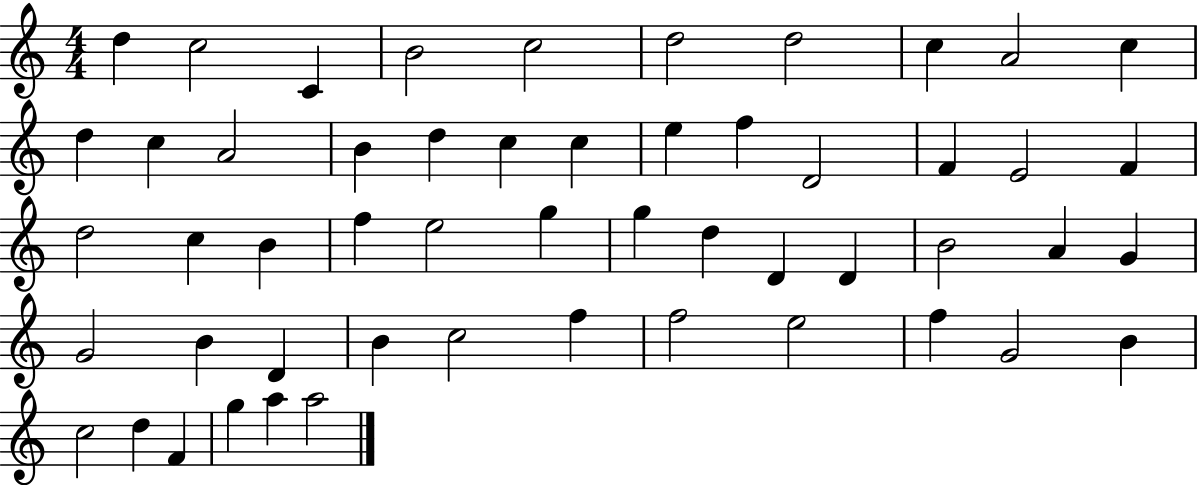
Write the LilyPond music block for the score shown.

{
  \clef treble
  \numericTimeSignature
  \time 4/4
  \key c \major
  d''4 c''2 c'4 | b'2 c''2 | d''2 d''2 | c''4 a'2 c''4 | \break d''4 c''4 a'2 | b'4 d''4 c''4 c''4 | e''4 f''4 d'2 | f'4 e'2 f'4 | \break d''2 c''4 b'4 | f''4 e''2 g''4 | g''4 d''4 d'4 d'4 | b'2 a'4 g'4 | \break g'2 b'4 d'4 | b'4 c''2 f''4 | f''2 e''2 | f''4 g'2 b'4 | \break c''2 d''4 f'4 | g''4 a''4 a''2 | \bar "|."
}